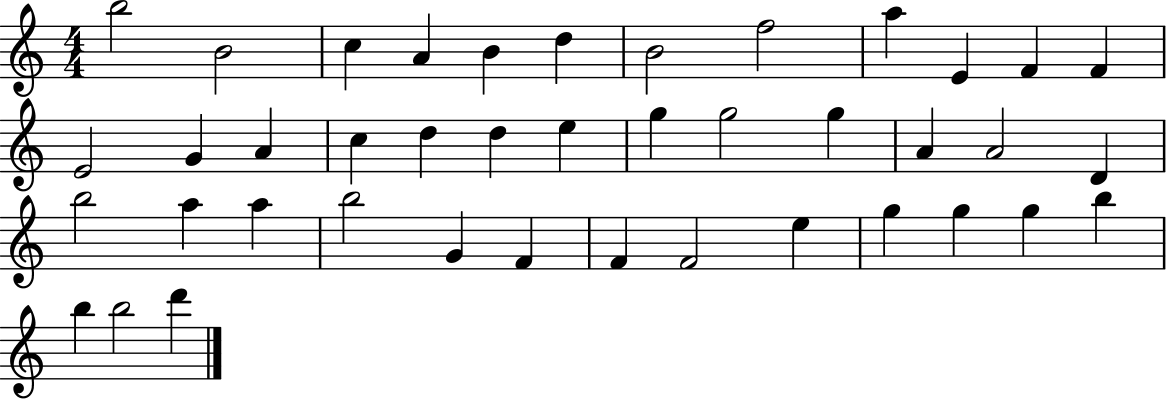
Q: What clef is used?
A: treble